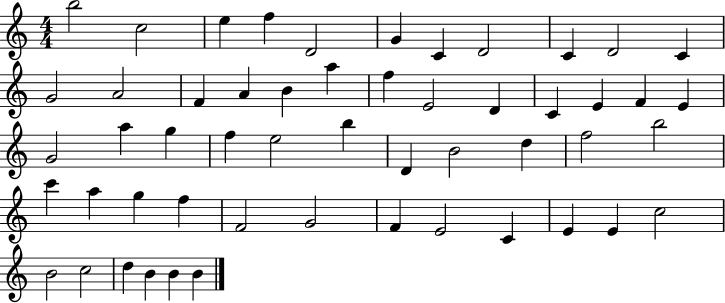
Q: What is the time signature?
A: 4/4